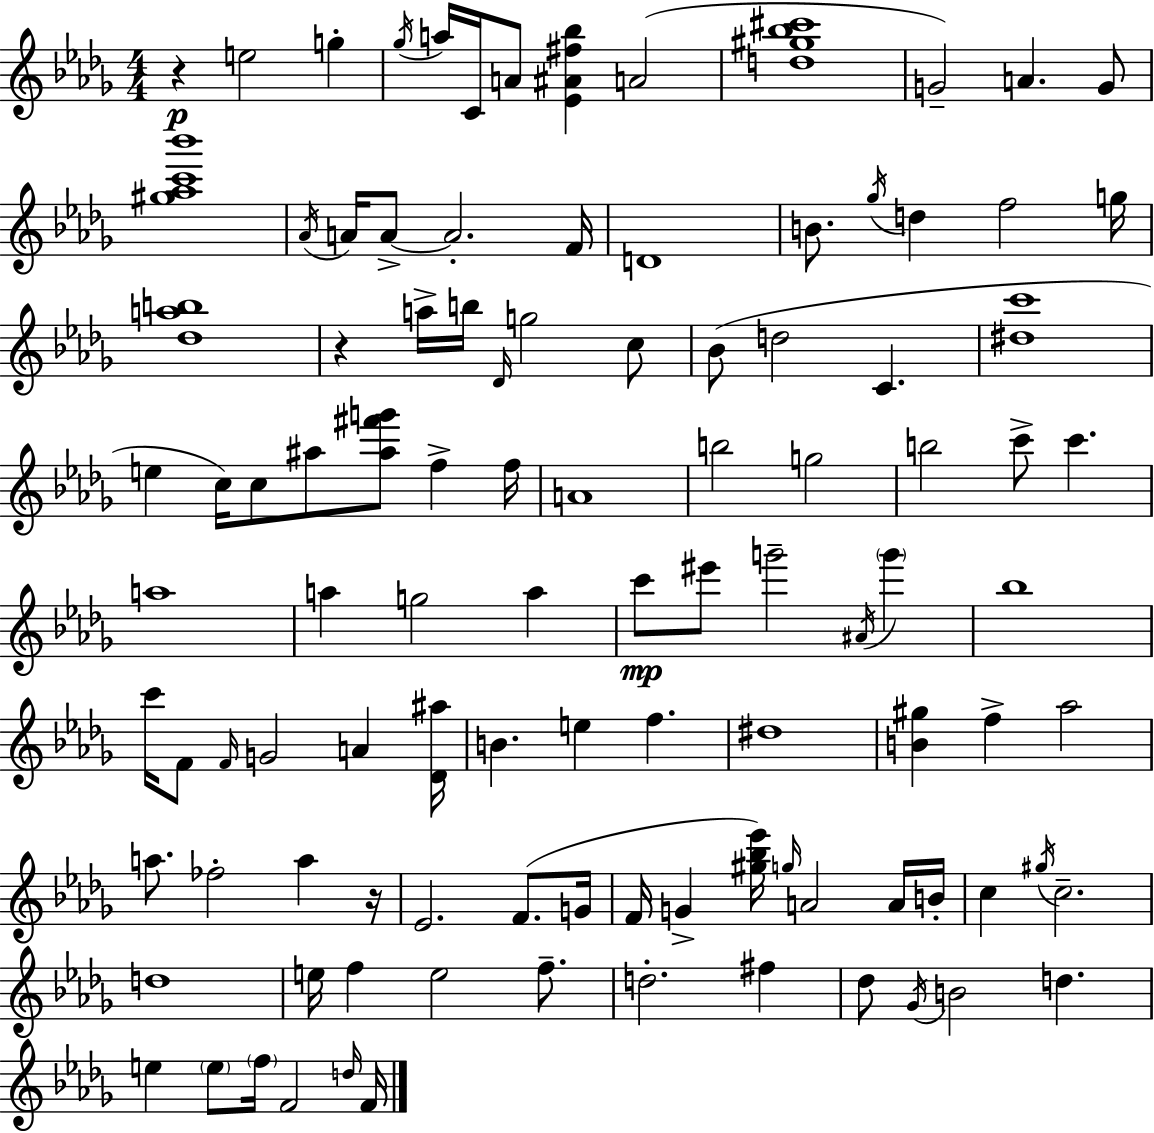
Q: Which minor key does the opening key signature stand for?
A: Bb minor